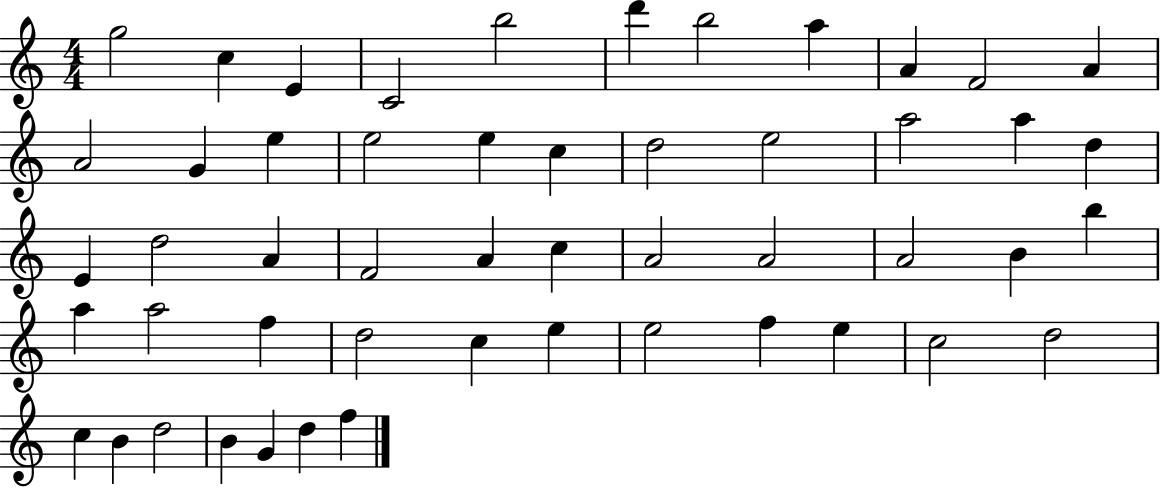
G5/h C5/q E4/q C4/h B5/h D6/q B5/h A5/q A4/q F4/h A4/q A4/h G4/q E5/q E5/h E5/q C5/q D5/h E5/h A5/h A5/q D5/q E4/q D5/h A4/q F4/h A4/q C5/q A4/h A4/h A4/h B4/q B5/q A5/q A5/h F5/q D5/h C5/q E5/q E5/h F5/q E5/q C5/h D5/h C5/q B4/q D5/h B4/q G4/q D5/q F5/q